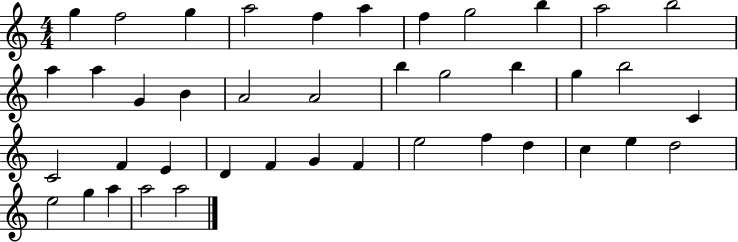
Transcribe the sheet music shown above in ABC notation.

X:1
T:
M:4/4
L:1/8
K:C
g2 f4 g2 | a4 f2 a2 | f2 g4 b2 | a4 b4 |
a2 a2 G2 B2 | A4 A4 | b2 g4 b2 | g2 b4 C2 |
C4 F2 E2 | D2 F2 G2 F2 | e4 f2 d2 | c2 e2 d4 |
e4 g2 a2 | a4 a4 |]